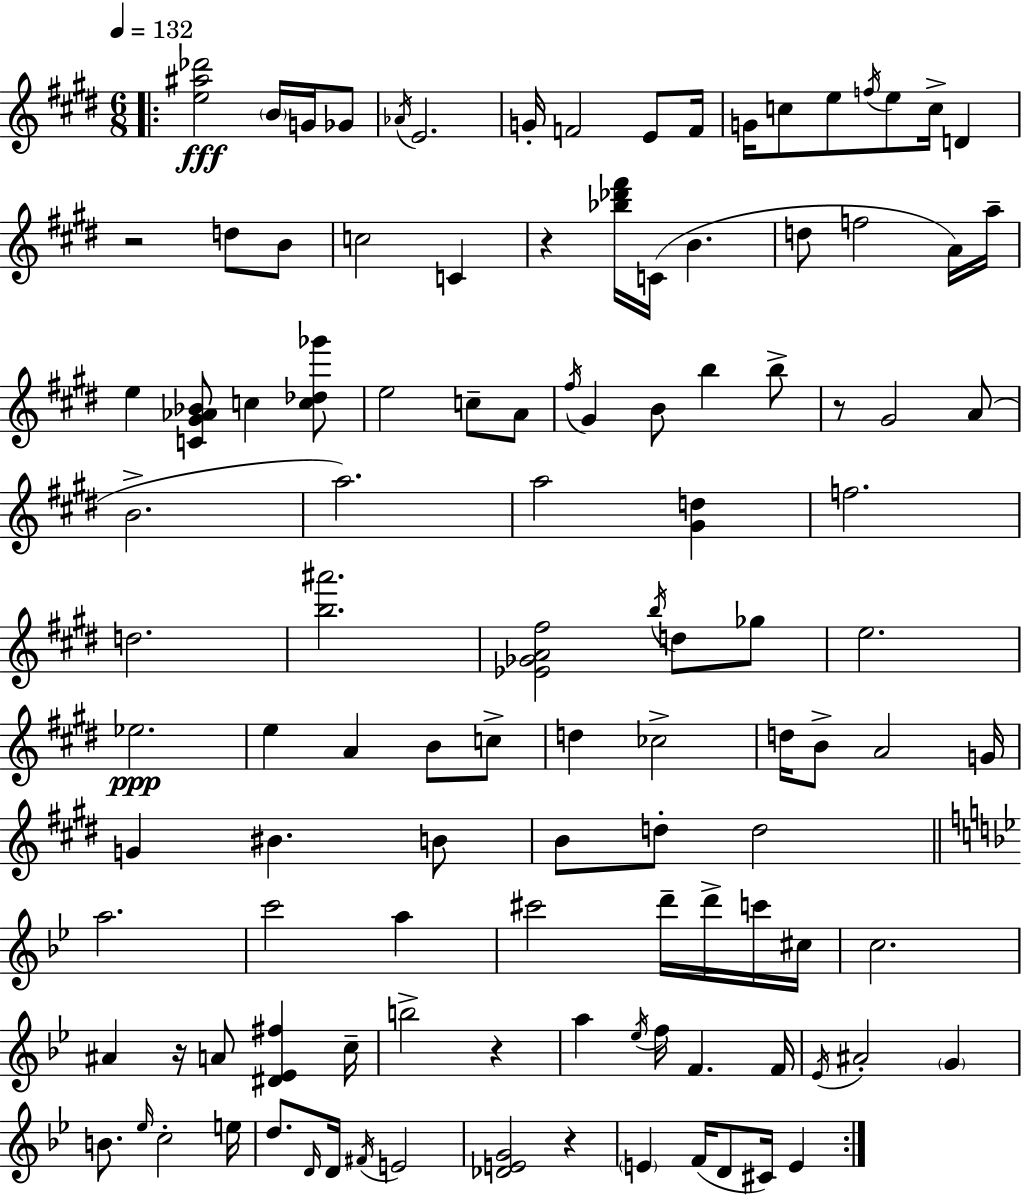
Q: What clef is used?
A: treble